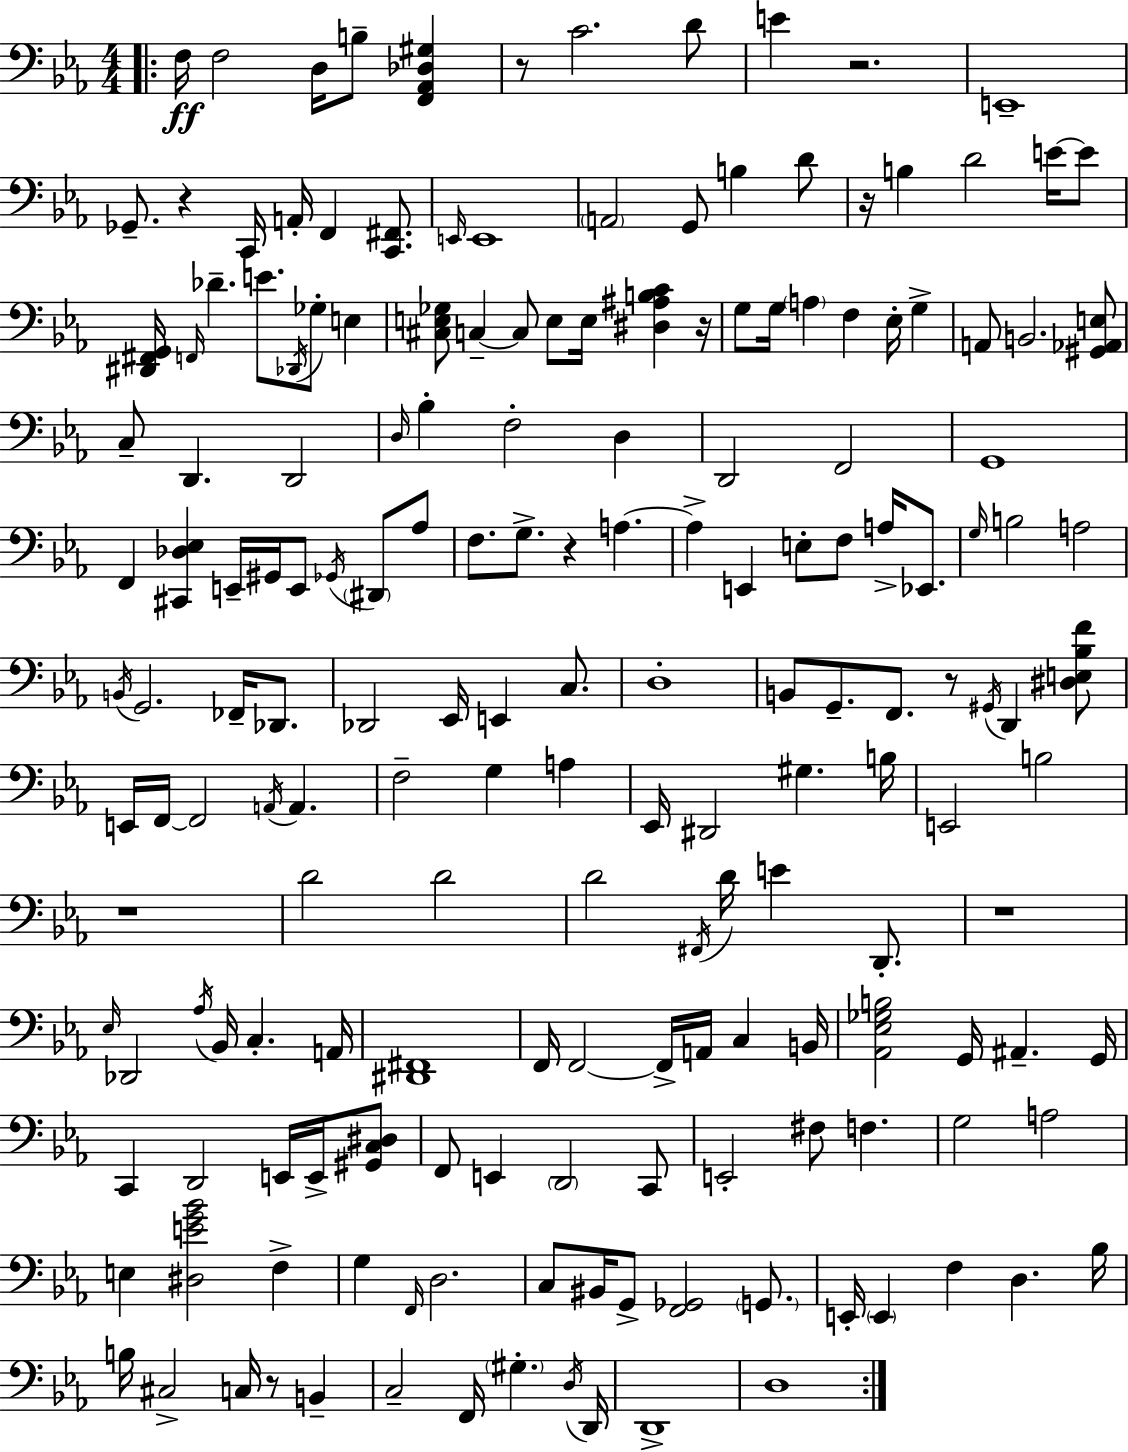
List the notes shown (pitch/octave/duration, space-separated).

F3/s F3/h D3/s B3/e [F2,Ab2,Db3,G#3]/q R/e C4/h. D4/e E4/q R/h. E2/w Gb2/e. R/q C2/s A2/s F2/q [C2,F#2]/e. {E2/s} E2/w A2/h G2/e B3/q D4/e R/s B3/q D4/h E4/s E4/e [D#2,F#2,G2]/s {F2/s} Db4/q. E4/e. {Db2/s} Gb3/e E3/q [C#3,E3,Gb3]/e C3/q C3/e E3/e E3/s [D#3,A#3,B3,C4]/q R/s G3/e G3/s A3/q F3/q Eb3/s G3/q A2/e B2/h. [G#2,Ab2,E3]/e C3/e D2/q. D2/h {D3/s} Bb3/q F3/h D3/q D2/h F2/h G2/w F2/q [C#2,Db3,Eb3]/q E2/s G#2/s E2/e {Gb2/s} D#2/e Ab3/e F3/e. G3/e. R/q A3/q. A3/q E2/q E3/e F3/e A3/s Eb2/e. {G3/s} B3/h A3/h {B2/s} G2/h. Fb2/s Db2/e. Db2/h Eb2/s E2/q C3/e. D3/w B2/e G2/e. F2/e. R/e {G#2/s} D2/q [D#3,E3,Bb3,F4]/e E2/s F2/s F2/h {A2/s} A2/q. F3/h G3/q A3/q Eb2/s D#2/h G#3/q. B3/s E2/h B3/h R/w D4/h D4/h D4/h {F#2/s} D4/s E4/q D2/e. R/w {Eb3/s} Db2/h {Ab3/s} Bb2/s C3/q. A2/s [D#2,F#2]/w F2/s F2/h F2/s A2/s C3/q B2/s [Ab2,Eb3,Gb3,B3]/h G2/s A#2/q. G2/s C2/q D2/h E2/s E2/s [G#2,C3,D#3]/e F2/e E2/q D2/h C2/e E2/h F#3/e F3/q. G3/h A3/h E3/q [D#3,E4,G4,Bb4]/h F3/q G3/q {F2/s} D3/h. C3/e B#2/s G2/e [F2,Gb2]/h G2/e. E2/s E2/q F3/q D3/q. Bb3/s B3/s C#3/h C3/s R/e B2/q C3/h F2/s G#3/q. {D3/s} D2/s D2/w D3/w